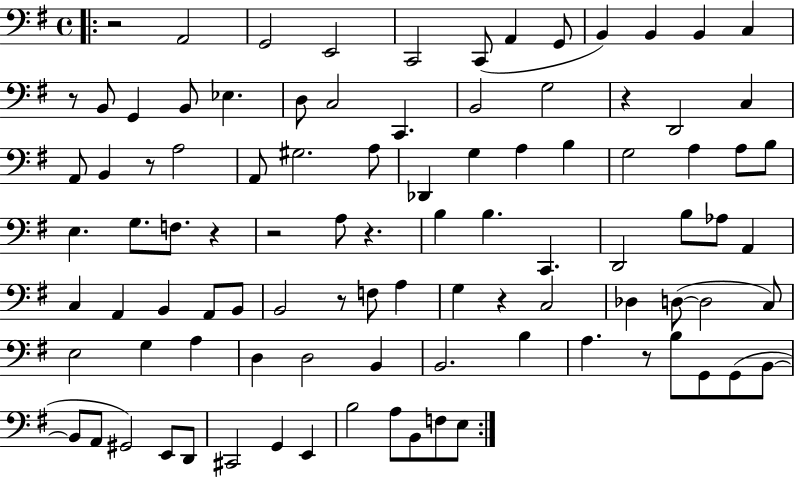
{
  \clef bass
  \time 4/4
  \defaultTimeSignature
  \key g \major
  \repeat volta 2 { \bar ".|:" r2 a,2 | g,2 e,2 | c,2 c,8( a,4 g,8 | b,4) b,4 b,4 c4 | \break r8 b,8 g,4 b,8 ees4. | d8 c2 c,4. | b,2 g2 | r4 d,2 c4 | \break a,8 b,4 r8 a2 | a,8 gis2. a8 | des,4 g4 a4 b4 | g2 a4 a8 b8 | \break e4. g8. f8. r4 | r2 a8 r4. | b4 b4. c,4. | d,2 b8 aes8 a,4 | \break c4 a,4 b,4 a,8 b,8 | b,2 r8 f8 a4 | g4 r4 c2 | des4 d8~( d2 c8) | \break e2 g4 a4 | d4 d2 b,4 | b,2. b4 | a4. r8 b8 g,8 g,8( b,8~ | \break b,8 a,8 gis,2) e,8 d,8 | cis,2 g,4 e,4 | b2 a8 b,8 f8 e8 | }
}